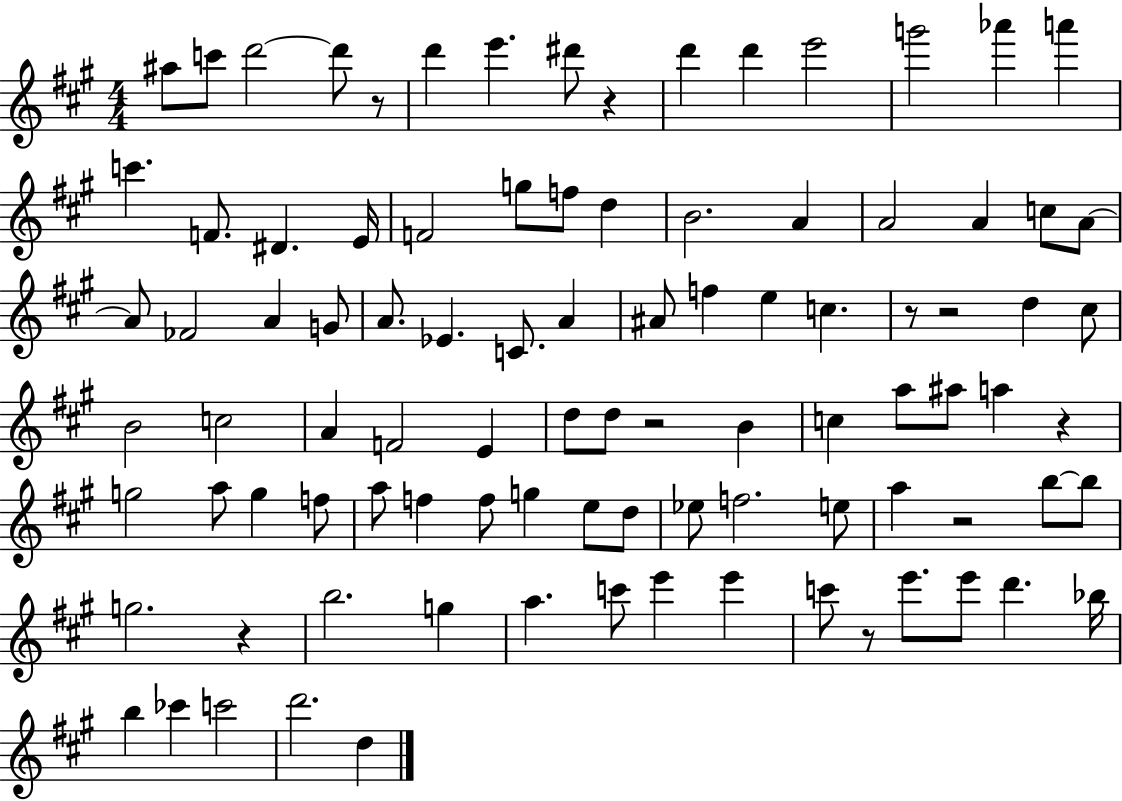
X:1
T:
M:4/4
L:1/8
K:A
^a =c' d'4- d' z | d'2 e'3 ^d' z2 | d'2 d'2 e'4 | =g'4 _a'2 =a'2 |
=c'3 =F3/2 ^D3 E/2 | =F4 =g =f d2 | B6 A2 | A4 A2 =c A- |
A _F4 A2 =G | A3/2 _E3 =C3/2 A2 | ^A =f2 e2 =c3 | z z4 d2 c |
B4 =c4 | A2 =F4 E2 | d d z4 B2 | =c2 a ^a =a2 z2 |
=g4 a =g2 =f | a =f2 =f =g2 e d | _e =f6 =e | a2 z4 b- b |
=g6 z2 | b6 =g2 | a3 =c' e'2 e'2 | =c' z e'3/2 e' d'3 _b/2 |
b2 _c'2 =c'4 | d'6 d2 |]